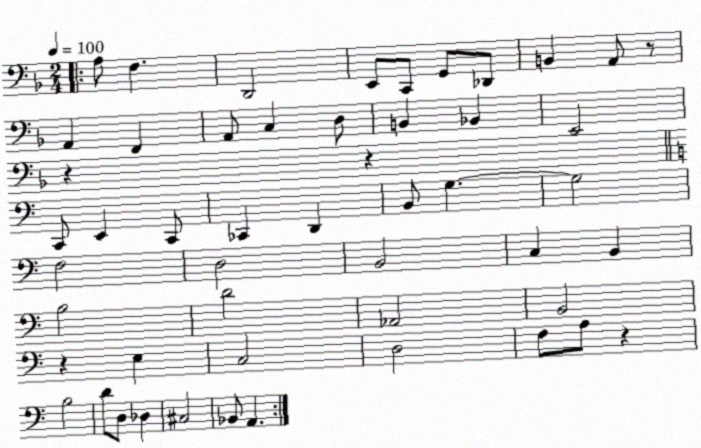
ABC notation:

X:1
T:
M:2/4
L:1/8
Q:1/4=100
K:F clef=bass
|: A, F,3 | D,,4 | E,, C,, G,, _D,, | =B,,2 A,, z |
A,,2 F,,2 | A,, C,2 D, | =B,,2 _B,,2 | E,,4 |
z2 z2 ||
K:C clef=bass
C,, E,,2 C,, | _C,,2 D,,2 | B,, G,3- | G,4 |
F,4 | D,4 | B,,4 | C,2 B,,2 |
B,4 | D4 | _A,,4 | B,,4 |
z2 E,2 | C,4 | D,4 | F, A, z2 |
B,4 | D D, _D,2 | ^C,4 | _B,, A,,3 :|